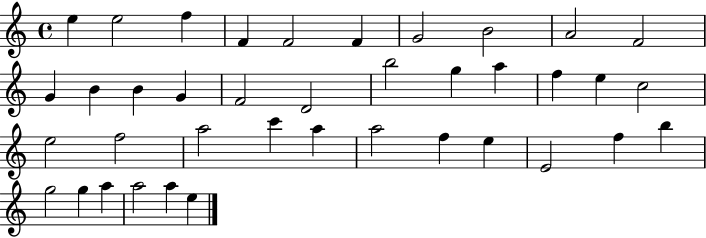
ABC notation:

X:1
T:
M:C
L:1/8
K:C
e2 e4 f2 | F2 F4 F2 | G4 B4 | A4 F4 |
G2 B2 B2 G2 | F4 D4 | b4 g2 a2 | f2 e2 c4 |
e4 f4 | a4 c'2 a2 | a4 f2 e2 | E4 f2 b2 |
g4 g2 a2 | a4 a2 e2 |]